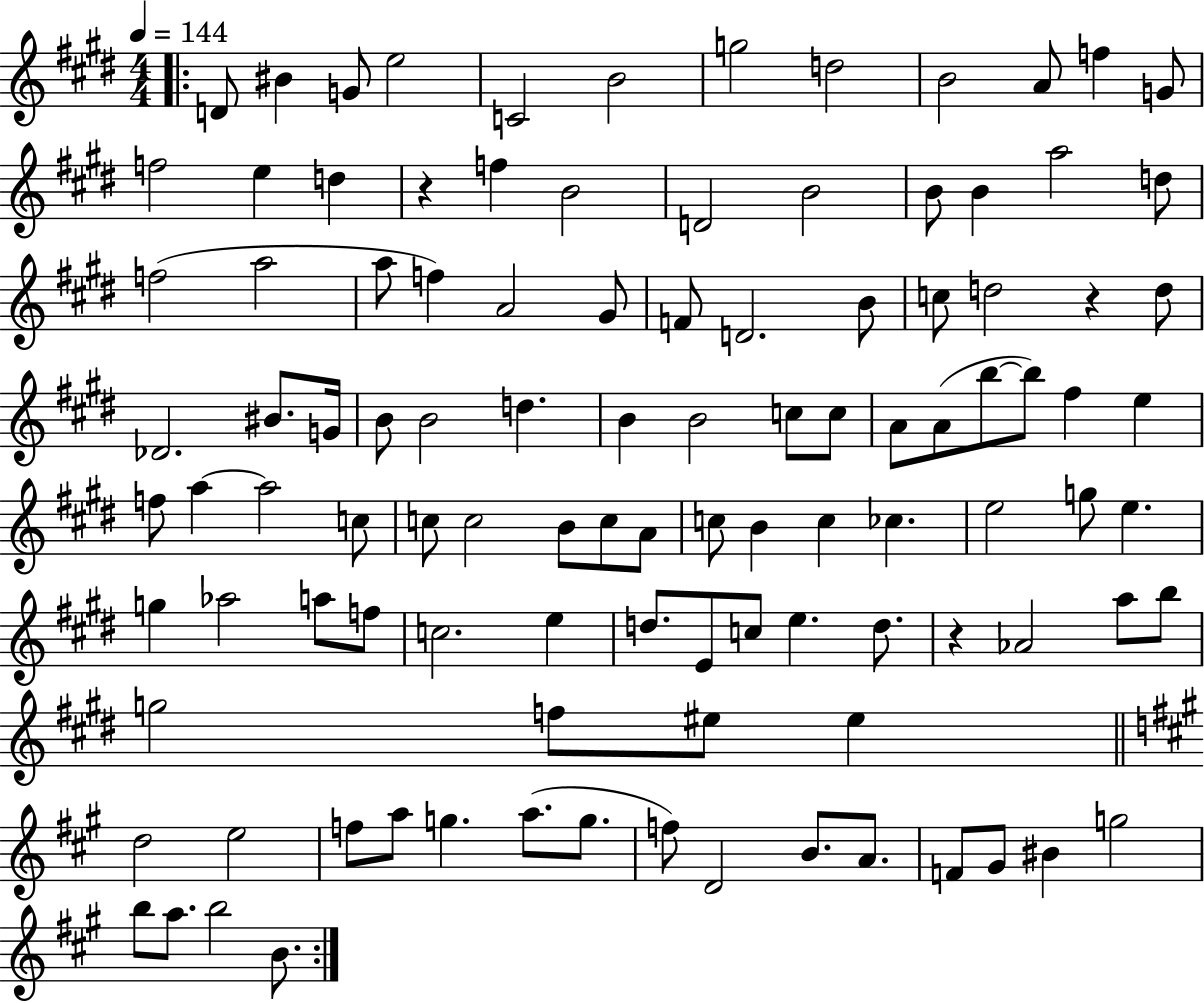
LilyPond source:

{
  \clef treble
  \numericTimeSignature
  \time 4/4
  \key e \major
  \tempo 4 = 144
  \repeat volta 2 { \bar ".|:" d'8 bis'4 g'8 e''2 | c'2 b'2 | g''2 d''2 | b'2 a'8 f''4 g'8 | \break f''2 e''4 d''4 | r4 f''4 b'2 | d'2 b'2 | b'8 b'4 a''2 d''8 | \break f''2( a''2 | a''8 f''4) a'2 gis'8 | f'8 d'2. b'8 | c''8 d''2 r4 d''8 | \break des'2. bis'8. g'16 | b'8 b'2 d''4. | b'4 b'2 c''8 c''8 | a'8 a'8( b''8~ b''8) fis''4 e''4 | \break f''8 a''4~ a''2 c''8 | c''8 c''2 b'8 c''8 a'8 | c''8 b'4 c''4 ces''4. | e''2 g''8 e''4. | \break g''4 aes''2 a''8 f''8 | c''2. e''4 | d''8. e'8 c''8 e''4. d''8. | r4 aes'2 a''8 b''8 | \break g''2 f''8 eis''8 eis''4 | \bar "||" \break \key a \major d''2 e''2 | f''8 a''8 g''4. a''8.( g''8. | f''8) d'2 b'8. a'8. | f'8 gis'8 bis'4 g''2 | \break b''8 a''8. b''2 b'8. | }
}